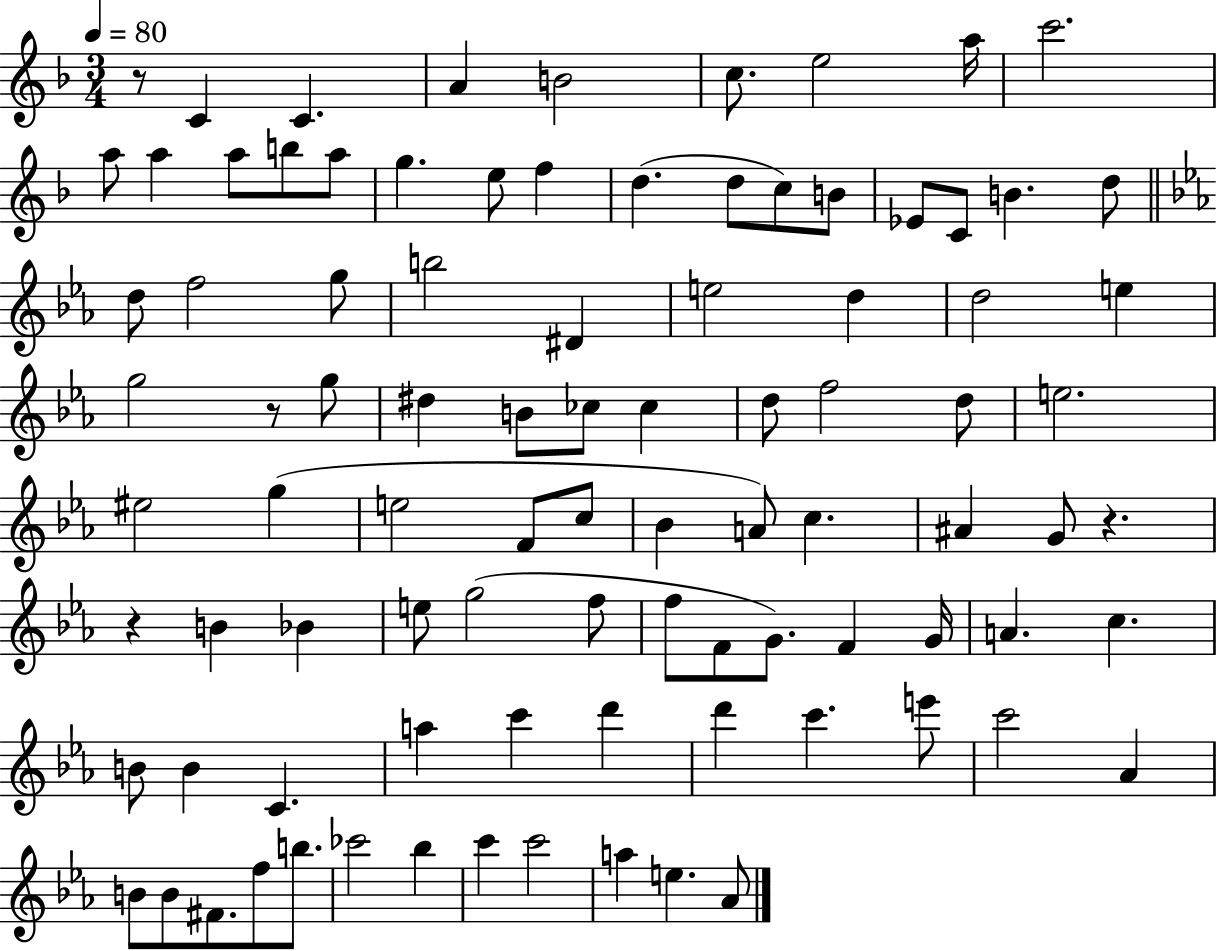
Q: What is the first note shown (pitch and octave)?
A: C4